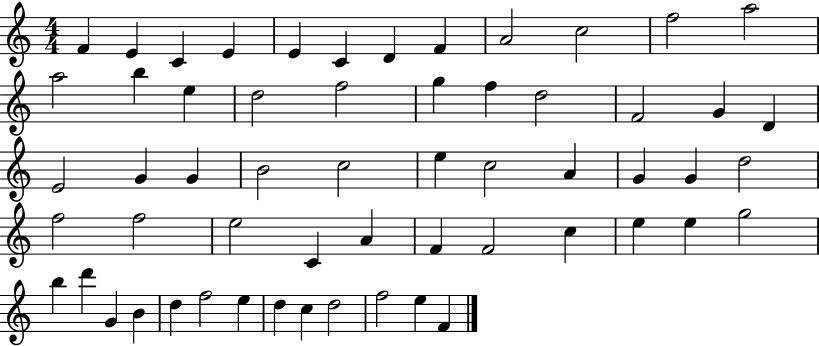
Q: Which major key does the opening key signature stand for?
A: C major